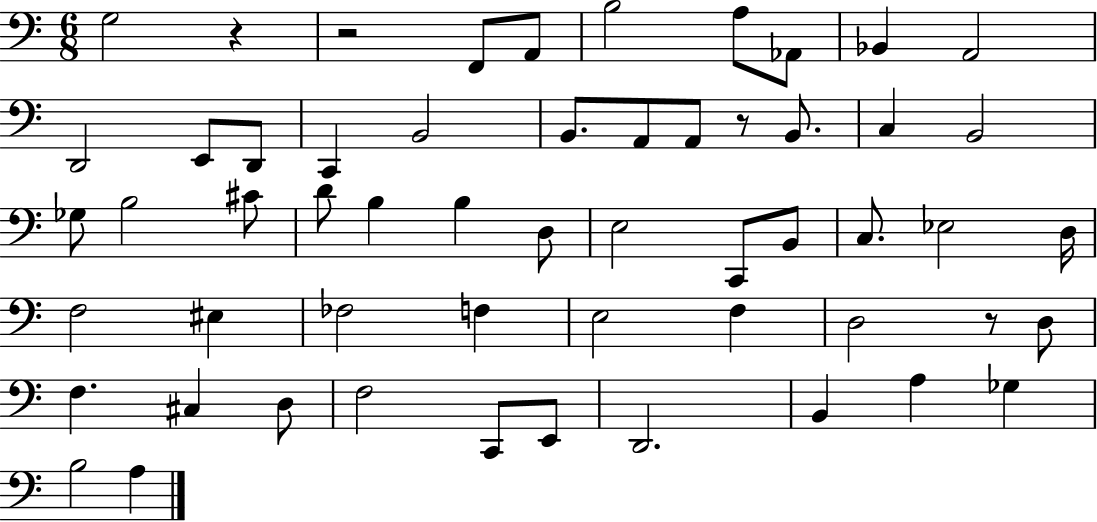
G3/h R/q R/h F2/e A2/e B3/h A3/e Ab2/e Bb2/q A2/h D2/h E2/e D2/e C2/q B2/h B2/e. A2/e A2/e R/e B2/e. C3/q B2/h Gb3/e B3/h C#4/e D4/e B3/q B3/q D3/e E3/h C2/e B2/e C3/e. Eb3/h D3/s F3/h E#3/q Fb3/h F3/q E3/h F3/q D3/h R/e D3/e F3/q. C#3/q D3/e F3/h C2/e E2/e D2/h. B2/q A3/q Gb3/q B3/h A3/q